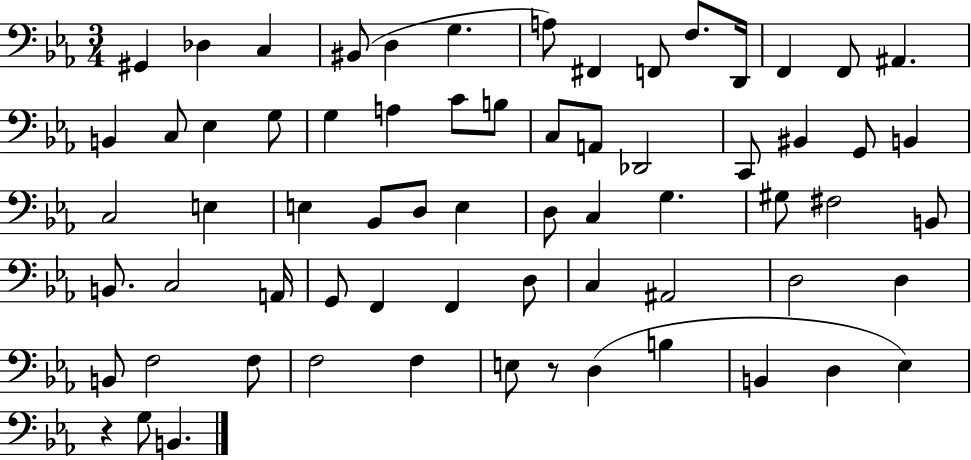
{
  \clef bass
  \numericTimeSignature
  \time 3/4
  \key ees \major
  gis,4 des4 c4 | bis,8( d4 g4. | a8) fis,4 f,8 f8. d,16 | f,4 f,8 ais,4. | \break b,4 c8 ees4 g8 | g4 a4 c'8 b8 | c8 a,8 des,2 | c,8 bis,4 g,8 b,4 | \break c2 e4 | e4 bes,8 d8 e4 | d8 c4 g4. | gis8 fis2 b,8 | \break b,8. c2 a,16 | g,8 f,4 f,4 d8 | c4 ais,2 | d2 d4 | \break b,8 f2 f8 | f2 f4 | e8 r8 d4( b4 | b,4 d4 ees4) | \break r4 g8 b,4. | \bar "|."
}